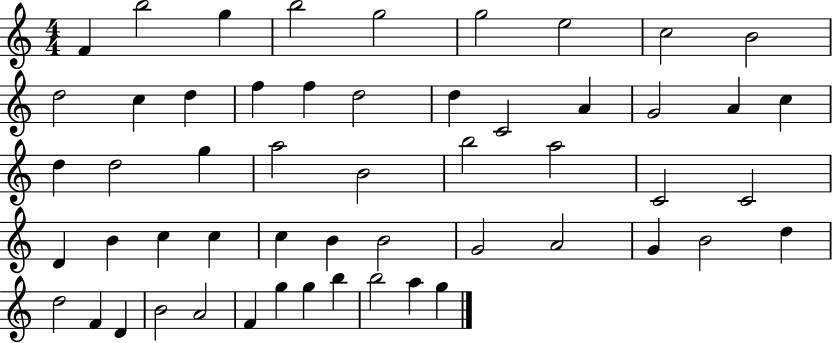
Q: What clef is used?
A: treble